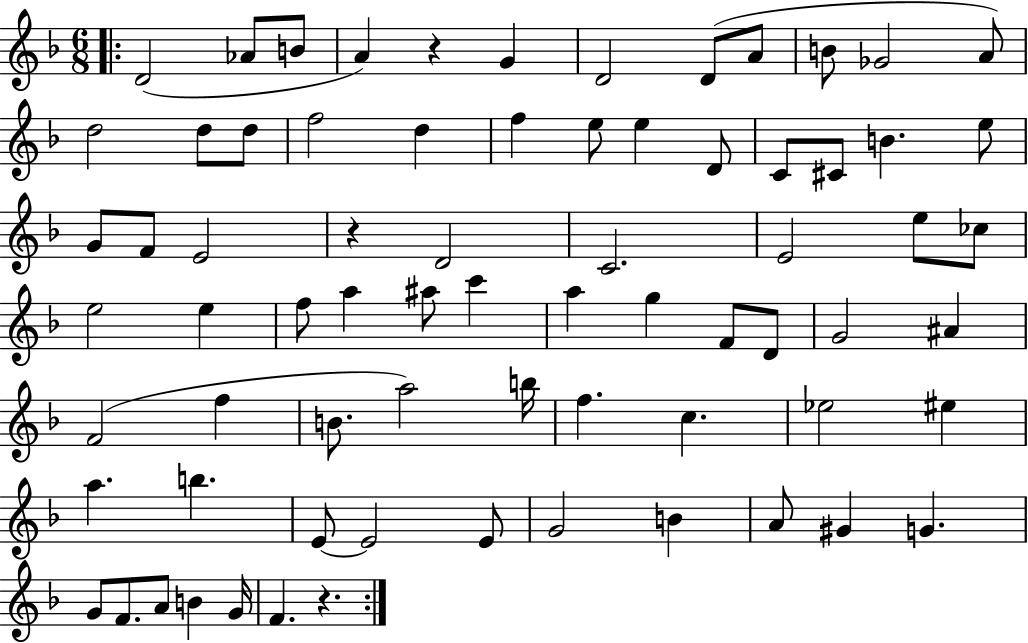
X:1
T:
M:6/8
L:1/8
K:F
|: (D4 _A =B | A2) z2 G2 | D4 (D A | =B _G4 A) |
d4 d d | f4 d2 | f2 e e2 D | C ^C =B3 e |
G F E4 | z2 D4 | C6 | E4 e _c |
e4 e2 | f a2 ^a c'2 | a2 g2 F D | G4 ^A2 |
(F4 f2 | =B3/2 a4) =b/2 | f3 c3 | _e4 ^e2 |
a3 =b3 | E- E4 E | G4 =B2 | A ^G2 =G3 |
G F3/2 A =B2 G/2 | F3 z3 :|